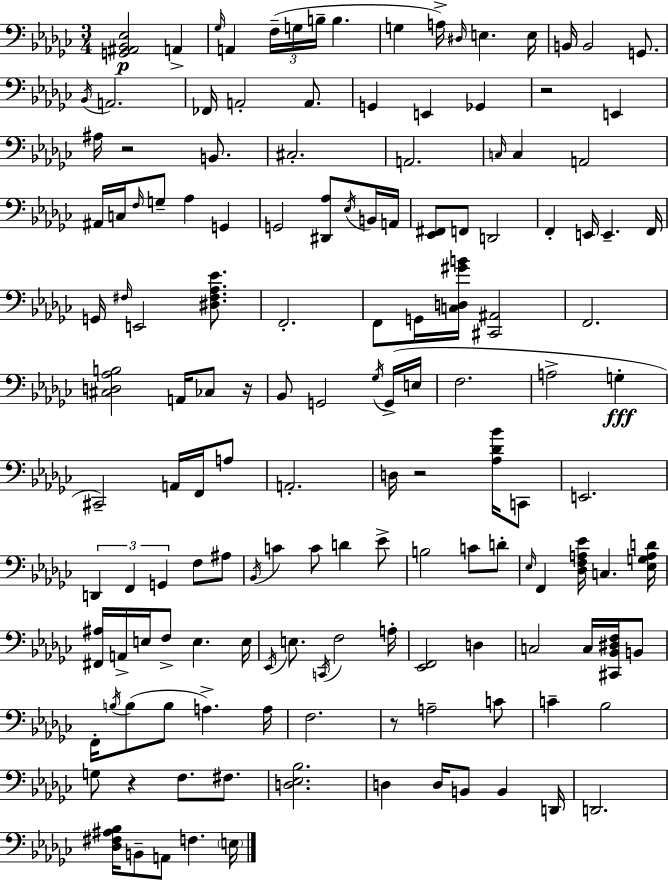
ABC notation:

X:1
T:
M:3/4
L:1/8
K:Ebm clef=bass
!p![=G,,^A,,B,,E,]4 !accent!=A,,2 | {G,/2} =A,,2 (3(!tenuto!F,/2 =G,/2 !tenuto!=B,/2 =B,3 | =G,2 !accent!=A,/2) {^D,/2} =E,3 =E,/2 | =B,,/2 =B,,4 =G,,3/2 |
{/B,,/2} =A,,6 | _F,,/2 .=A,,4 =A,,3/2 | =G,,2 =E,,2 _G,,2 | z4 =E,,2 |
^A,/2 z4 =B,,3/2 | .^C,6 | =A,,6 | {=C,/2} =C,2 =A,,4 |
^A,,/2 =C,/2 {F,/2} !tenuto!=G, _A,2 =G,,2 | =G,,4 [^D,,A,] {/E,/2} =B,,/2 =A,,/2 | [E,,^F,,] =F,, =D,,4 | .F,,2 =E,,/2 !tenuto!=E,,3 F,,/2 |
=G,,/2 {^F,/2} =E,,4 [^D,^F,A,_E]3/2 | .F,,6 | F,, =G,,/2 [=C,=D,^G=B]/2 [^C,,^A,,]4 | F,,6 |
[^C,=D,A,=B,]4 =A,,/2 _C, z/2 | B,, =G,,4 {/_G,/2} (!accent!=G,,/2 =E,/2 | F,6 | !accent!=A,4 !fff!.=G,2 |
!tenuto!^C,,4) =A,,/2 F,,/2 =A, | .=A,,6 | =D,/2 z4 [A,_DB]/2 =C,, | =E,,6 |
(3=D,,2 F,,2 =G,,2 F, ^A, | {/B,,/2} =C2 =C =D2 !accent!E | =B,4 =C .=D | {E,/2} F,,2 [D,F,=A,E]/2 =C,3 [E,=G,=A,=D]/2 |
[^F,,^A,]/2 !accent!=A,,/2 =E,/2 !accent!=F, =E,3 =E,/2 | {/E,,/2} =E,3/2 {/=C,,/2} F,4 .=A,/2 | [E,,F,,]4 =D,2 | =C,4 =C,/2 [^C,,B,,^D,F,]/2 =B,, |
.F,,/2 {/=B,/2} (=B, =B, !accent!=A,3) =A,/2 | F,6 | z !tenuto!=A,4 =C | !tenuto!=C2 B,4 |
=G, z2 F,3/2 ^F,3/2 | [=D,E,B,]6 | =D,2 =D,/2 =B,, =B,,2 =D,,/2 | =D,,6 |
[D,^F,^A,B,]/2 !tenuto!=B,, =A,, =F,3 =E,/2 |]